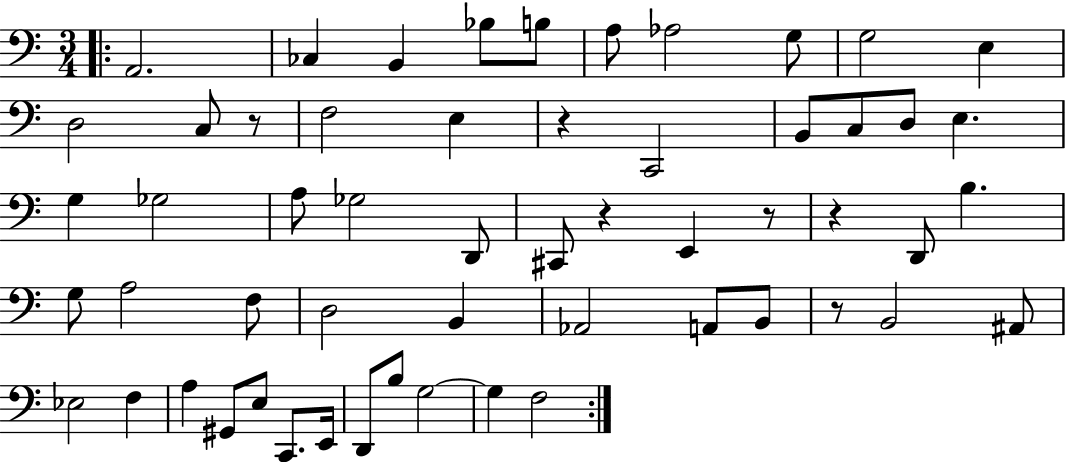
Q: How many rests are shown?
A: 6